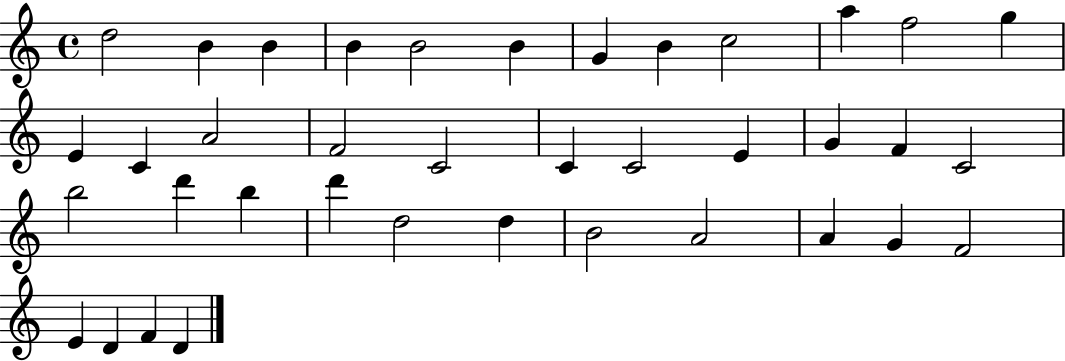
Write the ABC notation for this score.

X:1
T:
M:C
L:1/8
K:C
d4 B2 B2 | B2 B4 B2 | G2 B2 c4 | a2 f4 g2 |
E2 C2 A4 | F4 C4 | C2 C4 E2 | G2 F2 C4 |
b4 d'2 b2 | d'2 d4 d2 | B4 A4 | A2 G2 F4 |
E2 D2 F2 D2 |]